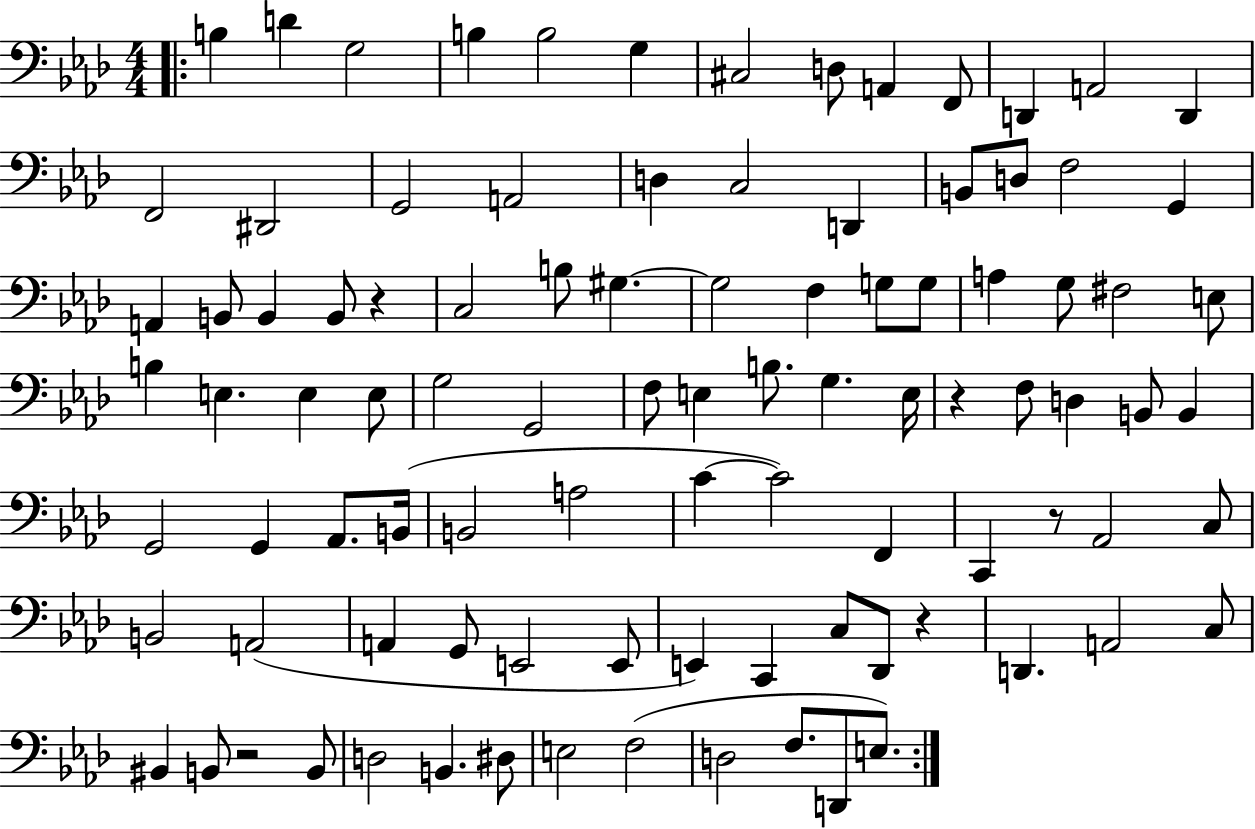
X:1
T:
M:4/4
L:1/8
K:Ab clef=bass
|: =B,2 =D2 G,4 | =B,2 =B,4 G,2 | ^C,4 =D, =A,,2 F,, | =D,,2 =A,,4 =D,,2 |
F,,4 ^D,,4 | G,,4 =A,,4 | =D,2 C,4 =D,,2 | =B,, =D, F,4 G,,2 |
=A,,2 =B,, =B,,2 =B,, z2 | C,4 =B, ^G,3- | ^G,4 F,2 =G, =G, | =A,2 G, ^F,4 =E, |
=B,2 =E,3 =E,2 =E, | G,4 G,,4 | F, =E,2 =B,3/2 G,3 =E,/2 | z2 F, =D,2 =B,, =B,,2 |
G,,4 G,,2 A,,3/2 (=B,,/2 | =B,,4 =A,4 | C2- C4) F,,2 | C,,2 z A,,4 C, |
=B,,4 (=A,,4 | =A,,2 G,, =E,,4 =E,, | =E,,2) C,,2 C, D,, z2 | =D,,3 =A,,4 C, |
^B,,2 =B,, z4 =B,, | =D,4 =B,,3 ^D, | =E,4 (F,4 | =D,4 F,3/2 =D,, =E,3/2) :|